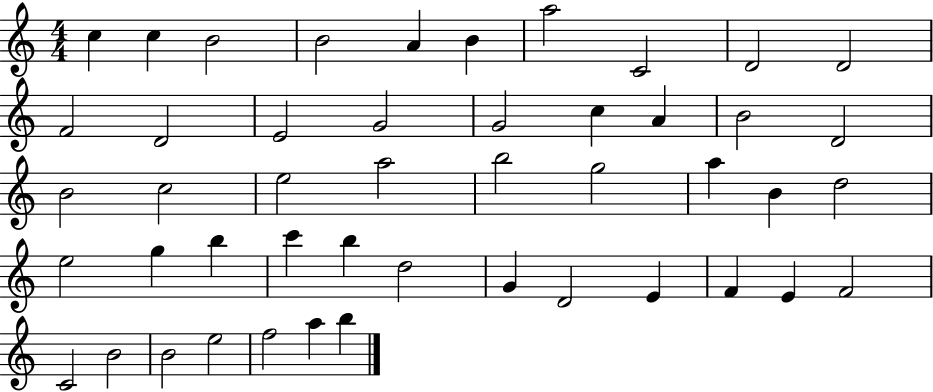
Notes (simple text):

C5/q C5/q B4/h B4/h A4/q B4/q A5/h C4/h D4/h D4/h F4/h D4/h E4/h G4/h G4/h C5/q A4/q B4/h D4/h B4/h C5/h E5/h A5/h B5/h G5/h A5/q B4/q D5/h E5/h G5/q B5/q C6/q B5/q D5/h G4/q D4/h E4/q F4/q E4/q F4/h C4/h B4/h B4/h E5/h F5/h A5/q B5/q